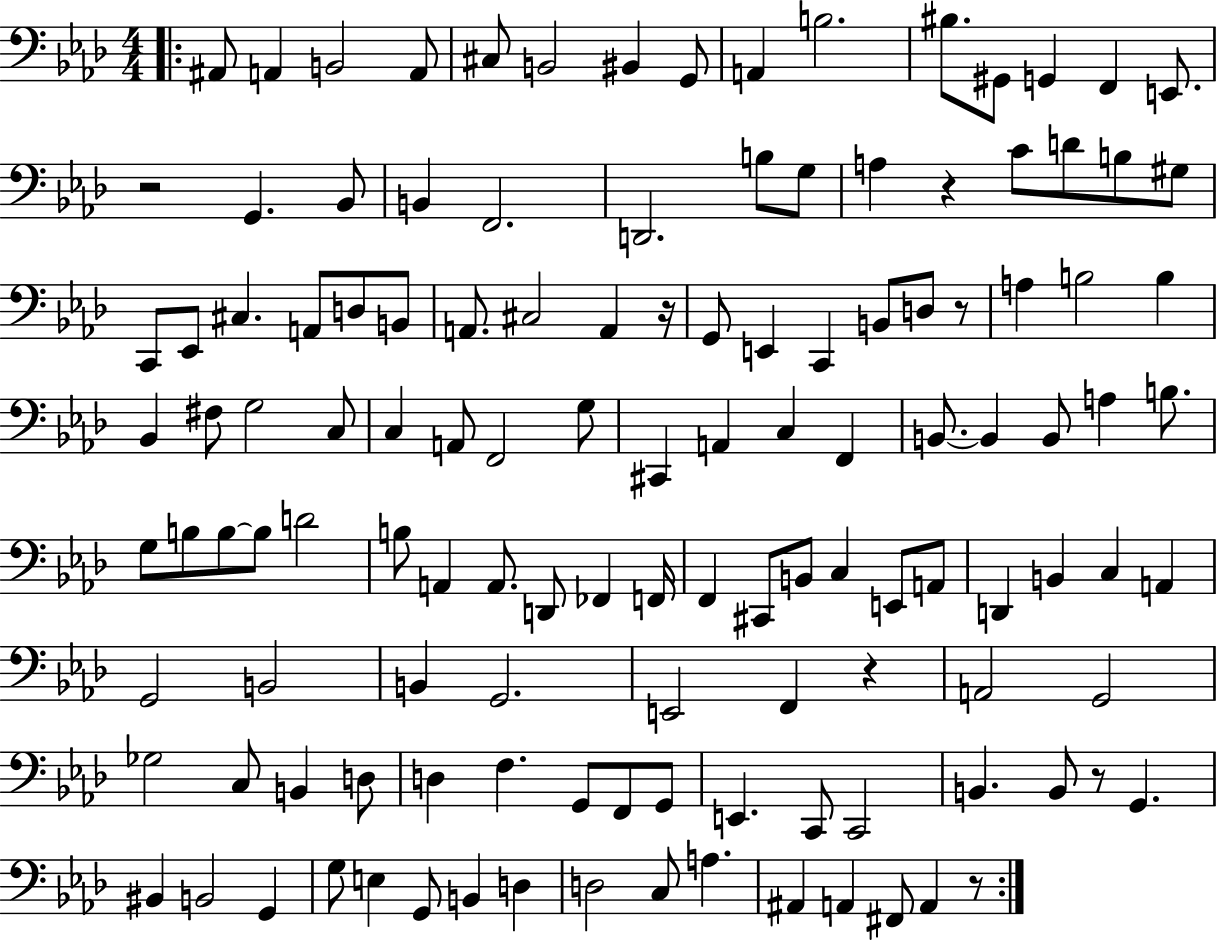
{
  \clef bass
  \numericTimeSignature
  \time 4/4
  \key aes \major
  \repeat volta 2 { \bar ".|:" ais,8 a,4 b,2 a,8 | cis8 b,2 bis,4 g,8 | a,4 b2. | bis8. gis,8 g,4 f,4 e,8. | \break r2 g,4. bes,8 | b,4 f,2. | d,2. b8 g8 | a4 r4 c'8 d'8 b8 gis8 | \break c,8 ees,8 cis4. a,8 d8 b,8 | a,8. cis2 a,4 r16 | g,8 e,4 c,4 b,8 d8 r8 | a4 b2 b4 | \break bes,4 fis8 g2 c8 | c4 a,8 f,2 g8 | cis,4 a,4 c4 f,4 | b,8.~ b,4 b,8 a4 b8. | \break g8 b8 b8~ b8 d'2 | b8 a,4 a,8. d,8 fes,4 f,16 | f,4 cis,8 b,8 c4 e,8 a,8 | d,4 b,4 c4 a,4 | \break g,2 b,2 | b,4 g,2. | e,2 f,4 r4 | a,2 g,2 | \break ges2 c8 b,4 d8 | d4 f4. g,8 f,8 g,8 | e,4. c,8 c,2 | b,4. b,8 r8 g,4. | \break bis,4 b,2 g,4 | g8 e4 g,8 b,4 d4 | d2 c8 a4. | ais,4 a,4 fis,8 a,4 r8 | \break }
}